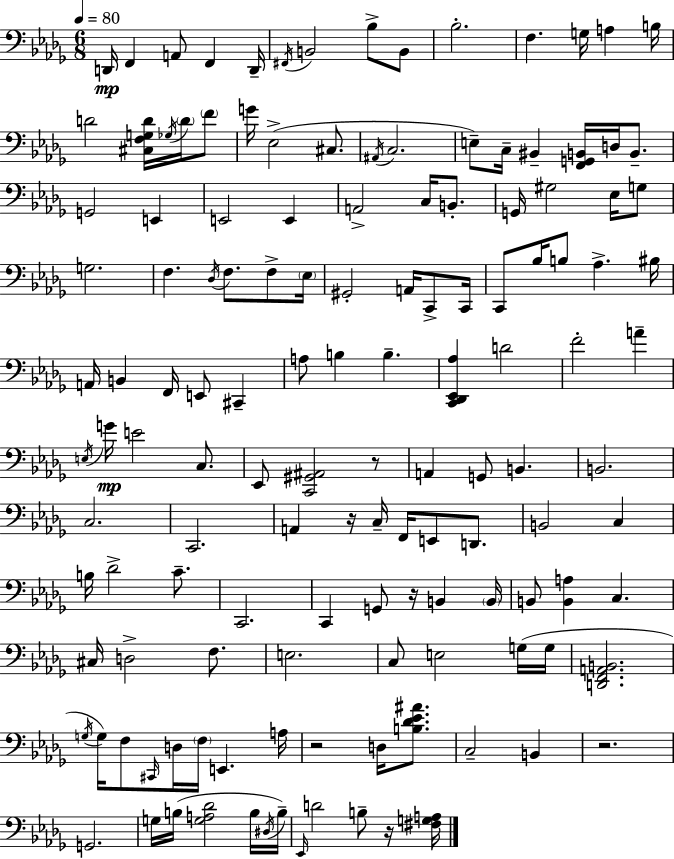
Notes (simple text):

D2/s F2/q A2/e F2/q D2/s {F#2/s} B2/h Bb3/e B2/e Bb3/h. F3/q. G3/s A3/q B3/s D4/h [C#3,F3,G3,D4]/s {Gb3/s} D4/s F4/e G4/s Eb3/h C#3/e. {A#2/s} C3/h. E3/e C3/s B#2/q [F2,G2,B2]/s D3/s B2/e. G2/h E2/q E2/h E2/q A2/h C3/s B2/e. G2/s G#3/h Eb3/s G3/e G3/h. F3/q. {Db3/s} F3/e. F3/e Eb3/s G#2/h A2/s C2/e C2/s C2/e Bb3/s B3/e Ab3/q. B#3/s A2/s B2/q F2/s E2/e C#2/q A3/e B3/q B3/q. [C2,Db2,Eb2,Ab3]/q D4/h F4/h A4/q {E3/s} G4/s E4/h C3/e. Eb2/e [C2,G#2,A#2]/h R/e A2/q G2/e B2/q. B2/h. C3/h. C2/h. A2/q R/s C3/s F2/s E2/e D2/e. B2/h C3/q B3/s Db4/h C4/e. C2/h. C2/q G2/e R/s B2/q B2/s B2/e [B2,A3]/q C3/q. C#3/s D3/h F3/e. E3/h. C3/e E3/h G3/s G3/s [D2,F2,A2,B2]/h. {G3/s} G3/s F3/e {C#2/s} D3/s F3/s E2/q. A3/s R/h D3/s [B3,Db4,Eb4,A#4]/e. C3/h B2/q R/h. G2/h. G3/s B3/s [G3,A3,Db4]/h B3/s {D#3/s} B3/s {Eb2/s} D4/h B3/e R/s [F#3,G3,A3]/s